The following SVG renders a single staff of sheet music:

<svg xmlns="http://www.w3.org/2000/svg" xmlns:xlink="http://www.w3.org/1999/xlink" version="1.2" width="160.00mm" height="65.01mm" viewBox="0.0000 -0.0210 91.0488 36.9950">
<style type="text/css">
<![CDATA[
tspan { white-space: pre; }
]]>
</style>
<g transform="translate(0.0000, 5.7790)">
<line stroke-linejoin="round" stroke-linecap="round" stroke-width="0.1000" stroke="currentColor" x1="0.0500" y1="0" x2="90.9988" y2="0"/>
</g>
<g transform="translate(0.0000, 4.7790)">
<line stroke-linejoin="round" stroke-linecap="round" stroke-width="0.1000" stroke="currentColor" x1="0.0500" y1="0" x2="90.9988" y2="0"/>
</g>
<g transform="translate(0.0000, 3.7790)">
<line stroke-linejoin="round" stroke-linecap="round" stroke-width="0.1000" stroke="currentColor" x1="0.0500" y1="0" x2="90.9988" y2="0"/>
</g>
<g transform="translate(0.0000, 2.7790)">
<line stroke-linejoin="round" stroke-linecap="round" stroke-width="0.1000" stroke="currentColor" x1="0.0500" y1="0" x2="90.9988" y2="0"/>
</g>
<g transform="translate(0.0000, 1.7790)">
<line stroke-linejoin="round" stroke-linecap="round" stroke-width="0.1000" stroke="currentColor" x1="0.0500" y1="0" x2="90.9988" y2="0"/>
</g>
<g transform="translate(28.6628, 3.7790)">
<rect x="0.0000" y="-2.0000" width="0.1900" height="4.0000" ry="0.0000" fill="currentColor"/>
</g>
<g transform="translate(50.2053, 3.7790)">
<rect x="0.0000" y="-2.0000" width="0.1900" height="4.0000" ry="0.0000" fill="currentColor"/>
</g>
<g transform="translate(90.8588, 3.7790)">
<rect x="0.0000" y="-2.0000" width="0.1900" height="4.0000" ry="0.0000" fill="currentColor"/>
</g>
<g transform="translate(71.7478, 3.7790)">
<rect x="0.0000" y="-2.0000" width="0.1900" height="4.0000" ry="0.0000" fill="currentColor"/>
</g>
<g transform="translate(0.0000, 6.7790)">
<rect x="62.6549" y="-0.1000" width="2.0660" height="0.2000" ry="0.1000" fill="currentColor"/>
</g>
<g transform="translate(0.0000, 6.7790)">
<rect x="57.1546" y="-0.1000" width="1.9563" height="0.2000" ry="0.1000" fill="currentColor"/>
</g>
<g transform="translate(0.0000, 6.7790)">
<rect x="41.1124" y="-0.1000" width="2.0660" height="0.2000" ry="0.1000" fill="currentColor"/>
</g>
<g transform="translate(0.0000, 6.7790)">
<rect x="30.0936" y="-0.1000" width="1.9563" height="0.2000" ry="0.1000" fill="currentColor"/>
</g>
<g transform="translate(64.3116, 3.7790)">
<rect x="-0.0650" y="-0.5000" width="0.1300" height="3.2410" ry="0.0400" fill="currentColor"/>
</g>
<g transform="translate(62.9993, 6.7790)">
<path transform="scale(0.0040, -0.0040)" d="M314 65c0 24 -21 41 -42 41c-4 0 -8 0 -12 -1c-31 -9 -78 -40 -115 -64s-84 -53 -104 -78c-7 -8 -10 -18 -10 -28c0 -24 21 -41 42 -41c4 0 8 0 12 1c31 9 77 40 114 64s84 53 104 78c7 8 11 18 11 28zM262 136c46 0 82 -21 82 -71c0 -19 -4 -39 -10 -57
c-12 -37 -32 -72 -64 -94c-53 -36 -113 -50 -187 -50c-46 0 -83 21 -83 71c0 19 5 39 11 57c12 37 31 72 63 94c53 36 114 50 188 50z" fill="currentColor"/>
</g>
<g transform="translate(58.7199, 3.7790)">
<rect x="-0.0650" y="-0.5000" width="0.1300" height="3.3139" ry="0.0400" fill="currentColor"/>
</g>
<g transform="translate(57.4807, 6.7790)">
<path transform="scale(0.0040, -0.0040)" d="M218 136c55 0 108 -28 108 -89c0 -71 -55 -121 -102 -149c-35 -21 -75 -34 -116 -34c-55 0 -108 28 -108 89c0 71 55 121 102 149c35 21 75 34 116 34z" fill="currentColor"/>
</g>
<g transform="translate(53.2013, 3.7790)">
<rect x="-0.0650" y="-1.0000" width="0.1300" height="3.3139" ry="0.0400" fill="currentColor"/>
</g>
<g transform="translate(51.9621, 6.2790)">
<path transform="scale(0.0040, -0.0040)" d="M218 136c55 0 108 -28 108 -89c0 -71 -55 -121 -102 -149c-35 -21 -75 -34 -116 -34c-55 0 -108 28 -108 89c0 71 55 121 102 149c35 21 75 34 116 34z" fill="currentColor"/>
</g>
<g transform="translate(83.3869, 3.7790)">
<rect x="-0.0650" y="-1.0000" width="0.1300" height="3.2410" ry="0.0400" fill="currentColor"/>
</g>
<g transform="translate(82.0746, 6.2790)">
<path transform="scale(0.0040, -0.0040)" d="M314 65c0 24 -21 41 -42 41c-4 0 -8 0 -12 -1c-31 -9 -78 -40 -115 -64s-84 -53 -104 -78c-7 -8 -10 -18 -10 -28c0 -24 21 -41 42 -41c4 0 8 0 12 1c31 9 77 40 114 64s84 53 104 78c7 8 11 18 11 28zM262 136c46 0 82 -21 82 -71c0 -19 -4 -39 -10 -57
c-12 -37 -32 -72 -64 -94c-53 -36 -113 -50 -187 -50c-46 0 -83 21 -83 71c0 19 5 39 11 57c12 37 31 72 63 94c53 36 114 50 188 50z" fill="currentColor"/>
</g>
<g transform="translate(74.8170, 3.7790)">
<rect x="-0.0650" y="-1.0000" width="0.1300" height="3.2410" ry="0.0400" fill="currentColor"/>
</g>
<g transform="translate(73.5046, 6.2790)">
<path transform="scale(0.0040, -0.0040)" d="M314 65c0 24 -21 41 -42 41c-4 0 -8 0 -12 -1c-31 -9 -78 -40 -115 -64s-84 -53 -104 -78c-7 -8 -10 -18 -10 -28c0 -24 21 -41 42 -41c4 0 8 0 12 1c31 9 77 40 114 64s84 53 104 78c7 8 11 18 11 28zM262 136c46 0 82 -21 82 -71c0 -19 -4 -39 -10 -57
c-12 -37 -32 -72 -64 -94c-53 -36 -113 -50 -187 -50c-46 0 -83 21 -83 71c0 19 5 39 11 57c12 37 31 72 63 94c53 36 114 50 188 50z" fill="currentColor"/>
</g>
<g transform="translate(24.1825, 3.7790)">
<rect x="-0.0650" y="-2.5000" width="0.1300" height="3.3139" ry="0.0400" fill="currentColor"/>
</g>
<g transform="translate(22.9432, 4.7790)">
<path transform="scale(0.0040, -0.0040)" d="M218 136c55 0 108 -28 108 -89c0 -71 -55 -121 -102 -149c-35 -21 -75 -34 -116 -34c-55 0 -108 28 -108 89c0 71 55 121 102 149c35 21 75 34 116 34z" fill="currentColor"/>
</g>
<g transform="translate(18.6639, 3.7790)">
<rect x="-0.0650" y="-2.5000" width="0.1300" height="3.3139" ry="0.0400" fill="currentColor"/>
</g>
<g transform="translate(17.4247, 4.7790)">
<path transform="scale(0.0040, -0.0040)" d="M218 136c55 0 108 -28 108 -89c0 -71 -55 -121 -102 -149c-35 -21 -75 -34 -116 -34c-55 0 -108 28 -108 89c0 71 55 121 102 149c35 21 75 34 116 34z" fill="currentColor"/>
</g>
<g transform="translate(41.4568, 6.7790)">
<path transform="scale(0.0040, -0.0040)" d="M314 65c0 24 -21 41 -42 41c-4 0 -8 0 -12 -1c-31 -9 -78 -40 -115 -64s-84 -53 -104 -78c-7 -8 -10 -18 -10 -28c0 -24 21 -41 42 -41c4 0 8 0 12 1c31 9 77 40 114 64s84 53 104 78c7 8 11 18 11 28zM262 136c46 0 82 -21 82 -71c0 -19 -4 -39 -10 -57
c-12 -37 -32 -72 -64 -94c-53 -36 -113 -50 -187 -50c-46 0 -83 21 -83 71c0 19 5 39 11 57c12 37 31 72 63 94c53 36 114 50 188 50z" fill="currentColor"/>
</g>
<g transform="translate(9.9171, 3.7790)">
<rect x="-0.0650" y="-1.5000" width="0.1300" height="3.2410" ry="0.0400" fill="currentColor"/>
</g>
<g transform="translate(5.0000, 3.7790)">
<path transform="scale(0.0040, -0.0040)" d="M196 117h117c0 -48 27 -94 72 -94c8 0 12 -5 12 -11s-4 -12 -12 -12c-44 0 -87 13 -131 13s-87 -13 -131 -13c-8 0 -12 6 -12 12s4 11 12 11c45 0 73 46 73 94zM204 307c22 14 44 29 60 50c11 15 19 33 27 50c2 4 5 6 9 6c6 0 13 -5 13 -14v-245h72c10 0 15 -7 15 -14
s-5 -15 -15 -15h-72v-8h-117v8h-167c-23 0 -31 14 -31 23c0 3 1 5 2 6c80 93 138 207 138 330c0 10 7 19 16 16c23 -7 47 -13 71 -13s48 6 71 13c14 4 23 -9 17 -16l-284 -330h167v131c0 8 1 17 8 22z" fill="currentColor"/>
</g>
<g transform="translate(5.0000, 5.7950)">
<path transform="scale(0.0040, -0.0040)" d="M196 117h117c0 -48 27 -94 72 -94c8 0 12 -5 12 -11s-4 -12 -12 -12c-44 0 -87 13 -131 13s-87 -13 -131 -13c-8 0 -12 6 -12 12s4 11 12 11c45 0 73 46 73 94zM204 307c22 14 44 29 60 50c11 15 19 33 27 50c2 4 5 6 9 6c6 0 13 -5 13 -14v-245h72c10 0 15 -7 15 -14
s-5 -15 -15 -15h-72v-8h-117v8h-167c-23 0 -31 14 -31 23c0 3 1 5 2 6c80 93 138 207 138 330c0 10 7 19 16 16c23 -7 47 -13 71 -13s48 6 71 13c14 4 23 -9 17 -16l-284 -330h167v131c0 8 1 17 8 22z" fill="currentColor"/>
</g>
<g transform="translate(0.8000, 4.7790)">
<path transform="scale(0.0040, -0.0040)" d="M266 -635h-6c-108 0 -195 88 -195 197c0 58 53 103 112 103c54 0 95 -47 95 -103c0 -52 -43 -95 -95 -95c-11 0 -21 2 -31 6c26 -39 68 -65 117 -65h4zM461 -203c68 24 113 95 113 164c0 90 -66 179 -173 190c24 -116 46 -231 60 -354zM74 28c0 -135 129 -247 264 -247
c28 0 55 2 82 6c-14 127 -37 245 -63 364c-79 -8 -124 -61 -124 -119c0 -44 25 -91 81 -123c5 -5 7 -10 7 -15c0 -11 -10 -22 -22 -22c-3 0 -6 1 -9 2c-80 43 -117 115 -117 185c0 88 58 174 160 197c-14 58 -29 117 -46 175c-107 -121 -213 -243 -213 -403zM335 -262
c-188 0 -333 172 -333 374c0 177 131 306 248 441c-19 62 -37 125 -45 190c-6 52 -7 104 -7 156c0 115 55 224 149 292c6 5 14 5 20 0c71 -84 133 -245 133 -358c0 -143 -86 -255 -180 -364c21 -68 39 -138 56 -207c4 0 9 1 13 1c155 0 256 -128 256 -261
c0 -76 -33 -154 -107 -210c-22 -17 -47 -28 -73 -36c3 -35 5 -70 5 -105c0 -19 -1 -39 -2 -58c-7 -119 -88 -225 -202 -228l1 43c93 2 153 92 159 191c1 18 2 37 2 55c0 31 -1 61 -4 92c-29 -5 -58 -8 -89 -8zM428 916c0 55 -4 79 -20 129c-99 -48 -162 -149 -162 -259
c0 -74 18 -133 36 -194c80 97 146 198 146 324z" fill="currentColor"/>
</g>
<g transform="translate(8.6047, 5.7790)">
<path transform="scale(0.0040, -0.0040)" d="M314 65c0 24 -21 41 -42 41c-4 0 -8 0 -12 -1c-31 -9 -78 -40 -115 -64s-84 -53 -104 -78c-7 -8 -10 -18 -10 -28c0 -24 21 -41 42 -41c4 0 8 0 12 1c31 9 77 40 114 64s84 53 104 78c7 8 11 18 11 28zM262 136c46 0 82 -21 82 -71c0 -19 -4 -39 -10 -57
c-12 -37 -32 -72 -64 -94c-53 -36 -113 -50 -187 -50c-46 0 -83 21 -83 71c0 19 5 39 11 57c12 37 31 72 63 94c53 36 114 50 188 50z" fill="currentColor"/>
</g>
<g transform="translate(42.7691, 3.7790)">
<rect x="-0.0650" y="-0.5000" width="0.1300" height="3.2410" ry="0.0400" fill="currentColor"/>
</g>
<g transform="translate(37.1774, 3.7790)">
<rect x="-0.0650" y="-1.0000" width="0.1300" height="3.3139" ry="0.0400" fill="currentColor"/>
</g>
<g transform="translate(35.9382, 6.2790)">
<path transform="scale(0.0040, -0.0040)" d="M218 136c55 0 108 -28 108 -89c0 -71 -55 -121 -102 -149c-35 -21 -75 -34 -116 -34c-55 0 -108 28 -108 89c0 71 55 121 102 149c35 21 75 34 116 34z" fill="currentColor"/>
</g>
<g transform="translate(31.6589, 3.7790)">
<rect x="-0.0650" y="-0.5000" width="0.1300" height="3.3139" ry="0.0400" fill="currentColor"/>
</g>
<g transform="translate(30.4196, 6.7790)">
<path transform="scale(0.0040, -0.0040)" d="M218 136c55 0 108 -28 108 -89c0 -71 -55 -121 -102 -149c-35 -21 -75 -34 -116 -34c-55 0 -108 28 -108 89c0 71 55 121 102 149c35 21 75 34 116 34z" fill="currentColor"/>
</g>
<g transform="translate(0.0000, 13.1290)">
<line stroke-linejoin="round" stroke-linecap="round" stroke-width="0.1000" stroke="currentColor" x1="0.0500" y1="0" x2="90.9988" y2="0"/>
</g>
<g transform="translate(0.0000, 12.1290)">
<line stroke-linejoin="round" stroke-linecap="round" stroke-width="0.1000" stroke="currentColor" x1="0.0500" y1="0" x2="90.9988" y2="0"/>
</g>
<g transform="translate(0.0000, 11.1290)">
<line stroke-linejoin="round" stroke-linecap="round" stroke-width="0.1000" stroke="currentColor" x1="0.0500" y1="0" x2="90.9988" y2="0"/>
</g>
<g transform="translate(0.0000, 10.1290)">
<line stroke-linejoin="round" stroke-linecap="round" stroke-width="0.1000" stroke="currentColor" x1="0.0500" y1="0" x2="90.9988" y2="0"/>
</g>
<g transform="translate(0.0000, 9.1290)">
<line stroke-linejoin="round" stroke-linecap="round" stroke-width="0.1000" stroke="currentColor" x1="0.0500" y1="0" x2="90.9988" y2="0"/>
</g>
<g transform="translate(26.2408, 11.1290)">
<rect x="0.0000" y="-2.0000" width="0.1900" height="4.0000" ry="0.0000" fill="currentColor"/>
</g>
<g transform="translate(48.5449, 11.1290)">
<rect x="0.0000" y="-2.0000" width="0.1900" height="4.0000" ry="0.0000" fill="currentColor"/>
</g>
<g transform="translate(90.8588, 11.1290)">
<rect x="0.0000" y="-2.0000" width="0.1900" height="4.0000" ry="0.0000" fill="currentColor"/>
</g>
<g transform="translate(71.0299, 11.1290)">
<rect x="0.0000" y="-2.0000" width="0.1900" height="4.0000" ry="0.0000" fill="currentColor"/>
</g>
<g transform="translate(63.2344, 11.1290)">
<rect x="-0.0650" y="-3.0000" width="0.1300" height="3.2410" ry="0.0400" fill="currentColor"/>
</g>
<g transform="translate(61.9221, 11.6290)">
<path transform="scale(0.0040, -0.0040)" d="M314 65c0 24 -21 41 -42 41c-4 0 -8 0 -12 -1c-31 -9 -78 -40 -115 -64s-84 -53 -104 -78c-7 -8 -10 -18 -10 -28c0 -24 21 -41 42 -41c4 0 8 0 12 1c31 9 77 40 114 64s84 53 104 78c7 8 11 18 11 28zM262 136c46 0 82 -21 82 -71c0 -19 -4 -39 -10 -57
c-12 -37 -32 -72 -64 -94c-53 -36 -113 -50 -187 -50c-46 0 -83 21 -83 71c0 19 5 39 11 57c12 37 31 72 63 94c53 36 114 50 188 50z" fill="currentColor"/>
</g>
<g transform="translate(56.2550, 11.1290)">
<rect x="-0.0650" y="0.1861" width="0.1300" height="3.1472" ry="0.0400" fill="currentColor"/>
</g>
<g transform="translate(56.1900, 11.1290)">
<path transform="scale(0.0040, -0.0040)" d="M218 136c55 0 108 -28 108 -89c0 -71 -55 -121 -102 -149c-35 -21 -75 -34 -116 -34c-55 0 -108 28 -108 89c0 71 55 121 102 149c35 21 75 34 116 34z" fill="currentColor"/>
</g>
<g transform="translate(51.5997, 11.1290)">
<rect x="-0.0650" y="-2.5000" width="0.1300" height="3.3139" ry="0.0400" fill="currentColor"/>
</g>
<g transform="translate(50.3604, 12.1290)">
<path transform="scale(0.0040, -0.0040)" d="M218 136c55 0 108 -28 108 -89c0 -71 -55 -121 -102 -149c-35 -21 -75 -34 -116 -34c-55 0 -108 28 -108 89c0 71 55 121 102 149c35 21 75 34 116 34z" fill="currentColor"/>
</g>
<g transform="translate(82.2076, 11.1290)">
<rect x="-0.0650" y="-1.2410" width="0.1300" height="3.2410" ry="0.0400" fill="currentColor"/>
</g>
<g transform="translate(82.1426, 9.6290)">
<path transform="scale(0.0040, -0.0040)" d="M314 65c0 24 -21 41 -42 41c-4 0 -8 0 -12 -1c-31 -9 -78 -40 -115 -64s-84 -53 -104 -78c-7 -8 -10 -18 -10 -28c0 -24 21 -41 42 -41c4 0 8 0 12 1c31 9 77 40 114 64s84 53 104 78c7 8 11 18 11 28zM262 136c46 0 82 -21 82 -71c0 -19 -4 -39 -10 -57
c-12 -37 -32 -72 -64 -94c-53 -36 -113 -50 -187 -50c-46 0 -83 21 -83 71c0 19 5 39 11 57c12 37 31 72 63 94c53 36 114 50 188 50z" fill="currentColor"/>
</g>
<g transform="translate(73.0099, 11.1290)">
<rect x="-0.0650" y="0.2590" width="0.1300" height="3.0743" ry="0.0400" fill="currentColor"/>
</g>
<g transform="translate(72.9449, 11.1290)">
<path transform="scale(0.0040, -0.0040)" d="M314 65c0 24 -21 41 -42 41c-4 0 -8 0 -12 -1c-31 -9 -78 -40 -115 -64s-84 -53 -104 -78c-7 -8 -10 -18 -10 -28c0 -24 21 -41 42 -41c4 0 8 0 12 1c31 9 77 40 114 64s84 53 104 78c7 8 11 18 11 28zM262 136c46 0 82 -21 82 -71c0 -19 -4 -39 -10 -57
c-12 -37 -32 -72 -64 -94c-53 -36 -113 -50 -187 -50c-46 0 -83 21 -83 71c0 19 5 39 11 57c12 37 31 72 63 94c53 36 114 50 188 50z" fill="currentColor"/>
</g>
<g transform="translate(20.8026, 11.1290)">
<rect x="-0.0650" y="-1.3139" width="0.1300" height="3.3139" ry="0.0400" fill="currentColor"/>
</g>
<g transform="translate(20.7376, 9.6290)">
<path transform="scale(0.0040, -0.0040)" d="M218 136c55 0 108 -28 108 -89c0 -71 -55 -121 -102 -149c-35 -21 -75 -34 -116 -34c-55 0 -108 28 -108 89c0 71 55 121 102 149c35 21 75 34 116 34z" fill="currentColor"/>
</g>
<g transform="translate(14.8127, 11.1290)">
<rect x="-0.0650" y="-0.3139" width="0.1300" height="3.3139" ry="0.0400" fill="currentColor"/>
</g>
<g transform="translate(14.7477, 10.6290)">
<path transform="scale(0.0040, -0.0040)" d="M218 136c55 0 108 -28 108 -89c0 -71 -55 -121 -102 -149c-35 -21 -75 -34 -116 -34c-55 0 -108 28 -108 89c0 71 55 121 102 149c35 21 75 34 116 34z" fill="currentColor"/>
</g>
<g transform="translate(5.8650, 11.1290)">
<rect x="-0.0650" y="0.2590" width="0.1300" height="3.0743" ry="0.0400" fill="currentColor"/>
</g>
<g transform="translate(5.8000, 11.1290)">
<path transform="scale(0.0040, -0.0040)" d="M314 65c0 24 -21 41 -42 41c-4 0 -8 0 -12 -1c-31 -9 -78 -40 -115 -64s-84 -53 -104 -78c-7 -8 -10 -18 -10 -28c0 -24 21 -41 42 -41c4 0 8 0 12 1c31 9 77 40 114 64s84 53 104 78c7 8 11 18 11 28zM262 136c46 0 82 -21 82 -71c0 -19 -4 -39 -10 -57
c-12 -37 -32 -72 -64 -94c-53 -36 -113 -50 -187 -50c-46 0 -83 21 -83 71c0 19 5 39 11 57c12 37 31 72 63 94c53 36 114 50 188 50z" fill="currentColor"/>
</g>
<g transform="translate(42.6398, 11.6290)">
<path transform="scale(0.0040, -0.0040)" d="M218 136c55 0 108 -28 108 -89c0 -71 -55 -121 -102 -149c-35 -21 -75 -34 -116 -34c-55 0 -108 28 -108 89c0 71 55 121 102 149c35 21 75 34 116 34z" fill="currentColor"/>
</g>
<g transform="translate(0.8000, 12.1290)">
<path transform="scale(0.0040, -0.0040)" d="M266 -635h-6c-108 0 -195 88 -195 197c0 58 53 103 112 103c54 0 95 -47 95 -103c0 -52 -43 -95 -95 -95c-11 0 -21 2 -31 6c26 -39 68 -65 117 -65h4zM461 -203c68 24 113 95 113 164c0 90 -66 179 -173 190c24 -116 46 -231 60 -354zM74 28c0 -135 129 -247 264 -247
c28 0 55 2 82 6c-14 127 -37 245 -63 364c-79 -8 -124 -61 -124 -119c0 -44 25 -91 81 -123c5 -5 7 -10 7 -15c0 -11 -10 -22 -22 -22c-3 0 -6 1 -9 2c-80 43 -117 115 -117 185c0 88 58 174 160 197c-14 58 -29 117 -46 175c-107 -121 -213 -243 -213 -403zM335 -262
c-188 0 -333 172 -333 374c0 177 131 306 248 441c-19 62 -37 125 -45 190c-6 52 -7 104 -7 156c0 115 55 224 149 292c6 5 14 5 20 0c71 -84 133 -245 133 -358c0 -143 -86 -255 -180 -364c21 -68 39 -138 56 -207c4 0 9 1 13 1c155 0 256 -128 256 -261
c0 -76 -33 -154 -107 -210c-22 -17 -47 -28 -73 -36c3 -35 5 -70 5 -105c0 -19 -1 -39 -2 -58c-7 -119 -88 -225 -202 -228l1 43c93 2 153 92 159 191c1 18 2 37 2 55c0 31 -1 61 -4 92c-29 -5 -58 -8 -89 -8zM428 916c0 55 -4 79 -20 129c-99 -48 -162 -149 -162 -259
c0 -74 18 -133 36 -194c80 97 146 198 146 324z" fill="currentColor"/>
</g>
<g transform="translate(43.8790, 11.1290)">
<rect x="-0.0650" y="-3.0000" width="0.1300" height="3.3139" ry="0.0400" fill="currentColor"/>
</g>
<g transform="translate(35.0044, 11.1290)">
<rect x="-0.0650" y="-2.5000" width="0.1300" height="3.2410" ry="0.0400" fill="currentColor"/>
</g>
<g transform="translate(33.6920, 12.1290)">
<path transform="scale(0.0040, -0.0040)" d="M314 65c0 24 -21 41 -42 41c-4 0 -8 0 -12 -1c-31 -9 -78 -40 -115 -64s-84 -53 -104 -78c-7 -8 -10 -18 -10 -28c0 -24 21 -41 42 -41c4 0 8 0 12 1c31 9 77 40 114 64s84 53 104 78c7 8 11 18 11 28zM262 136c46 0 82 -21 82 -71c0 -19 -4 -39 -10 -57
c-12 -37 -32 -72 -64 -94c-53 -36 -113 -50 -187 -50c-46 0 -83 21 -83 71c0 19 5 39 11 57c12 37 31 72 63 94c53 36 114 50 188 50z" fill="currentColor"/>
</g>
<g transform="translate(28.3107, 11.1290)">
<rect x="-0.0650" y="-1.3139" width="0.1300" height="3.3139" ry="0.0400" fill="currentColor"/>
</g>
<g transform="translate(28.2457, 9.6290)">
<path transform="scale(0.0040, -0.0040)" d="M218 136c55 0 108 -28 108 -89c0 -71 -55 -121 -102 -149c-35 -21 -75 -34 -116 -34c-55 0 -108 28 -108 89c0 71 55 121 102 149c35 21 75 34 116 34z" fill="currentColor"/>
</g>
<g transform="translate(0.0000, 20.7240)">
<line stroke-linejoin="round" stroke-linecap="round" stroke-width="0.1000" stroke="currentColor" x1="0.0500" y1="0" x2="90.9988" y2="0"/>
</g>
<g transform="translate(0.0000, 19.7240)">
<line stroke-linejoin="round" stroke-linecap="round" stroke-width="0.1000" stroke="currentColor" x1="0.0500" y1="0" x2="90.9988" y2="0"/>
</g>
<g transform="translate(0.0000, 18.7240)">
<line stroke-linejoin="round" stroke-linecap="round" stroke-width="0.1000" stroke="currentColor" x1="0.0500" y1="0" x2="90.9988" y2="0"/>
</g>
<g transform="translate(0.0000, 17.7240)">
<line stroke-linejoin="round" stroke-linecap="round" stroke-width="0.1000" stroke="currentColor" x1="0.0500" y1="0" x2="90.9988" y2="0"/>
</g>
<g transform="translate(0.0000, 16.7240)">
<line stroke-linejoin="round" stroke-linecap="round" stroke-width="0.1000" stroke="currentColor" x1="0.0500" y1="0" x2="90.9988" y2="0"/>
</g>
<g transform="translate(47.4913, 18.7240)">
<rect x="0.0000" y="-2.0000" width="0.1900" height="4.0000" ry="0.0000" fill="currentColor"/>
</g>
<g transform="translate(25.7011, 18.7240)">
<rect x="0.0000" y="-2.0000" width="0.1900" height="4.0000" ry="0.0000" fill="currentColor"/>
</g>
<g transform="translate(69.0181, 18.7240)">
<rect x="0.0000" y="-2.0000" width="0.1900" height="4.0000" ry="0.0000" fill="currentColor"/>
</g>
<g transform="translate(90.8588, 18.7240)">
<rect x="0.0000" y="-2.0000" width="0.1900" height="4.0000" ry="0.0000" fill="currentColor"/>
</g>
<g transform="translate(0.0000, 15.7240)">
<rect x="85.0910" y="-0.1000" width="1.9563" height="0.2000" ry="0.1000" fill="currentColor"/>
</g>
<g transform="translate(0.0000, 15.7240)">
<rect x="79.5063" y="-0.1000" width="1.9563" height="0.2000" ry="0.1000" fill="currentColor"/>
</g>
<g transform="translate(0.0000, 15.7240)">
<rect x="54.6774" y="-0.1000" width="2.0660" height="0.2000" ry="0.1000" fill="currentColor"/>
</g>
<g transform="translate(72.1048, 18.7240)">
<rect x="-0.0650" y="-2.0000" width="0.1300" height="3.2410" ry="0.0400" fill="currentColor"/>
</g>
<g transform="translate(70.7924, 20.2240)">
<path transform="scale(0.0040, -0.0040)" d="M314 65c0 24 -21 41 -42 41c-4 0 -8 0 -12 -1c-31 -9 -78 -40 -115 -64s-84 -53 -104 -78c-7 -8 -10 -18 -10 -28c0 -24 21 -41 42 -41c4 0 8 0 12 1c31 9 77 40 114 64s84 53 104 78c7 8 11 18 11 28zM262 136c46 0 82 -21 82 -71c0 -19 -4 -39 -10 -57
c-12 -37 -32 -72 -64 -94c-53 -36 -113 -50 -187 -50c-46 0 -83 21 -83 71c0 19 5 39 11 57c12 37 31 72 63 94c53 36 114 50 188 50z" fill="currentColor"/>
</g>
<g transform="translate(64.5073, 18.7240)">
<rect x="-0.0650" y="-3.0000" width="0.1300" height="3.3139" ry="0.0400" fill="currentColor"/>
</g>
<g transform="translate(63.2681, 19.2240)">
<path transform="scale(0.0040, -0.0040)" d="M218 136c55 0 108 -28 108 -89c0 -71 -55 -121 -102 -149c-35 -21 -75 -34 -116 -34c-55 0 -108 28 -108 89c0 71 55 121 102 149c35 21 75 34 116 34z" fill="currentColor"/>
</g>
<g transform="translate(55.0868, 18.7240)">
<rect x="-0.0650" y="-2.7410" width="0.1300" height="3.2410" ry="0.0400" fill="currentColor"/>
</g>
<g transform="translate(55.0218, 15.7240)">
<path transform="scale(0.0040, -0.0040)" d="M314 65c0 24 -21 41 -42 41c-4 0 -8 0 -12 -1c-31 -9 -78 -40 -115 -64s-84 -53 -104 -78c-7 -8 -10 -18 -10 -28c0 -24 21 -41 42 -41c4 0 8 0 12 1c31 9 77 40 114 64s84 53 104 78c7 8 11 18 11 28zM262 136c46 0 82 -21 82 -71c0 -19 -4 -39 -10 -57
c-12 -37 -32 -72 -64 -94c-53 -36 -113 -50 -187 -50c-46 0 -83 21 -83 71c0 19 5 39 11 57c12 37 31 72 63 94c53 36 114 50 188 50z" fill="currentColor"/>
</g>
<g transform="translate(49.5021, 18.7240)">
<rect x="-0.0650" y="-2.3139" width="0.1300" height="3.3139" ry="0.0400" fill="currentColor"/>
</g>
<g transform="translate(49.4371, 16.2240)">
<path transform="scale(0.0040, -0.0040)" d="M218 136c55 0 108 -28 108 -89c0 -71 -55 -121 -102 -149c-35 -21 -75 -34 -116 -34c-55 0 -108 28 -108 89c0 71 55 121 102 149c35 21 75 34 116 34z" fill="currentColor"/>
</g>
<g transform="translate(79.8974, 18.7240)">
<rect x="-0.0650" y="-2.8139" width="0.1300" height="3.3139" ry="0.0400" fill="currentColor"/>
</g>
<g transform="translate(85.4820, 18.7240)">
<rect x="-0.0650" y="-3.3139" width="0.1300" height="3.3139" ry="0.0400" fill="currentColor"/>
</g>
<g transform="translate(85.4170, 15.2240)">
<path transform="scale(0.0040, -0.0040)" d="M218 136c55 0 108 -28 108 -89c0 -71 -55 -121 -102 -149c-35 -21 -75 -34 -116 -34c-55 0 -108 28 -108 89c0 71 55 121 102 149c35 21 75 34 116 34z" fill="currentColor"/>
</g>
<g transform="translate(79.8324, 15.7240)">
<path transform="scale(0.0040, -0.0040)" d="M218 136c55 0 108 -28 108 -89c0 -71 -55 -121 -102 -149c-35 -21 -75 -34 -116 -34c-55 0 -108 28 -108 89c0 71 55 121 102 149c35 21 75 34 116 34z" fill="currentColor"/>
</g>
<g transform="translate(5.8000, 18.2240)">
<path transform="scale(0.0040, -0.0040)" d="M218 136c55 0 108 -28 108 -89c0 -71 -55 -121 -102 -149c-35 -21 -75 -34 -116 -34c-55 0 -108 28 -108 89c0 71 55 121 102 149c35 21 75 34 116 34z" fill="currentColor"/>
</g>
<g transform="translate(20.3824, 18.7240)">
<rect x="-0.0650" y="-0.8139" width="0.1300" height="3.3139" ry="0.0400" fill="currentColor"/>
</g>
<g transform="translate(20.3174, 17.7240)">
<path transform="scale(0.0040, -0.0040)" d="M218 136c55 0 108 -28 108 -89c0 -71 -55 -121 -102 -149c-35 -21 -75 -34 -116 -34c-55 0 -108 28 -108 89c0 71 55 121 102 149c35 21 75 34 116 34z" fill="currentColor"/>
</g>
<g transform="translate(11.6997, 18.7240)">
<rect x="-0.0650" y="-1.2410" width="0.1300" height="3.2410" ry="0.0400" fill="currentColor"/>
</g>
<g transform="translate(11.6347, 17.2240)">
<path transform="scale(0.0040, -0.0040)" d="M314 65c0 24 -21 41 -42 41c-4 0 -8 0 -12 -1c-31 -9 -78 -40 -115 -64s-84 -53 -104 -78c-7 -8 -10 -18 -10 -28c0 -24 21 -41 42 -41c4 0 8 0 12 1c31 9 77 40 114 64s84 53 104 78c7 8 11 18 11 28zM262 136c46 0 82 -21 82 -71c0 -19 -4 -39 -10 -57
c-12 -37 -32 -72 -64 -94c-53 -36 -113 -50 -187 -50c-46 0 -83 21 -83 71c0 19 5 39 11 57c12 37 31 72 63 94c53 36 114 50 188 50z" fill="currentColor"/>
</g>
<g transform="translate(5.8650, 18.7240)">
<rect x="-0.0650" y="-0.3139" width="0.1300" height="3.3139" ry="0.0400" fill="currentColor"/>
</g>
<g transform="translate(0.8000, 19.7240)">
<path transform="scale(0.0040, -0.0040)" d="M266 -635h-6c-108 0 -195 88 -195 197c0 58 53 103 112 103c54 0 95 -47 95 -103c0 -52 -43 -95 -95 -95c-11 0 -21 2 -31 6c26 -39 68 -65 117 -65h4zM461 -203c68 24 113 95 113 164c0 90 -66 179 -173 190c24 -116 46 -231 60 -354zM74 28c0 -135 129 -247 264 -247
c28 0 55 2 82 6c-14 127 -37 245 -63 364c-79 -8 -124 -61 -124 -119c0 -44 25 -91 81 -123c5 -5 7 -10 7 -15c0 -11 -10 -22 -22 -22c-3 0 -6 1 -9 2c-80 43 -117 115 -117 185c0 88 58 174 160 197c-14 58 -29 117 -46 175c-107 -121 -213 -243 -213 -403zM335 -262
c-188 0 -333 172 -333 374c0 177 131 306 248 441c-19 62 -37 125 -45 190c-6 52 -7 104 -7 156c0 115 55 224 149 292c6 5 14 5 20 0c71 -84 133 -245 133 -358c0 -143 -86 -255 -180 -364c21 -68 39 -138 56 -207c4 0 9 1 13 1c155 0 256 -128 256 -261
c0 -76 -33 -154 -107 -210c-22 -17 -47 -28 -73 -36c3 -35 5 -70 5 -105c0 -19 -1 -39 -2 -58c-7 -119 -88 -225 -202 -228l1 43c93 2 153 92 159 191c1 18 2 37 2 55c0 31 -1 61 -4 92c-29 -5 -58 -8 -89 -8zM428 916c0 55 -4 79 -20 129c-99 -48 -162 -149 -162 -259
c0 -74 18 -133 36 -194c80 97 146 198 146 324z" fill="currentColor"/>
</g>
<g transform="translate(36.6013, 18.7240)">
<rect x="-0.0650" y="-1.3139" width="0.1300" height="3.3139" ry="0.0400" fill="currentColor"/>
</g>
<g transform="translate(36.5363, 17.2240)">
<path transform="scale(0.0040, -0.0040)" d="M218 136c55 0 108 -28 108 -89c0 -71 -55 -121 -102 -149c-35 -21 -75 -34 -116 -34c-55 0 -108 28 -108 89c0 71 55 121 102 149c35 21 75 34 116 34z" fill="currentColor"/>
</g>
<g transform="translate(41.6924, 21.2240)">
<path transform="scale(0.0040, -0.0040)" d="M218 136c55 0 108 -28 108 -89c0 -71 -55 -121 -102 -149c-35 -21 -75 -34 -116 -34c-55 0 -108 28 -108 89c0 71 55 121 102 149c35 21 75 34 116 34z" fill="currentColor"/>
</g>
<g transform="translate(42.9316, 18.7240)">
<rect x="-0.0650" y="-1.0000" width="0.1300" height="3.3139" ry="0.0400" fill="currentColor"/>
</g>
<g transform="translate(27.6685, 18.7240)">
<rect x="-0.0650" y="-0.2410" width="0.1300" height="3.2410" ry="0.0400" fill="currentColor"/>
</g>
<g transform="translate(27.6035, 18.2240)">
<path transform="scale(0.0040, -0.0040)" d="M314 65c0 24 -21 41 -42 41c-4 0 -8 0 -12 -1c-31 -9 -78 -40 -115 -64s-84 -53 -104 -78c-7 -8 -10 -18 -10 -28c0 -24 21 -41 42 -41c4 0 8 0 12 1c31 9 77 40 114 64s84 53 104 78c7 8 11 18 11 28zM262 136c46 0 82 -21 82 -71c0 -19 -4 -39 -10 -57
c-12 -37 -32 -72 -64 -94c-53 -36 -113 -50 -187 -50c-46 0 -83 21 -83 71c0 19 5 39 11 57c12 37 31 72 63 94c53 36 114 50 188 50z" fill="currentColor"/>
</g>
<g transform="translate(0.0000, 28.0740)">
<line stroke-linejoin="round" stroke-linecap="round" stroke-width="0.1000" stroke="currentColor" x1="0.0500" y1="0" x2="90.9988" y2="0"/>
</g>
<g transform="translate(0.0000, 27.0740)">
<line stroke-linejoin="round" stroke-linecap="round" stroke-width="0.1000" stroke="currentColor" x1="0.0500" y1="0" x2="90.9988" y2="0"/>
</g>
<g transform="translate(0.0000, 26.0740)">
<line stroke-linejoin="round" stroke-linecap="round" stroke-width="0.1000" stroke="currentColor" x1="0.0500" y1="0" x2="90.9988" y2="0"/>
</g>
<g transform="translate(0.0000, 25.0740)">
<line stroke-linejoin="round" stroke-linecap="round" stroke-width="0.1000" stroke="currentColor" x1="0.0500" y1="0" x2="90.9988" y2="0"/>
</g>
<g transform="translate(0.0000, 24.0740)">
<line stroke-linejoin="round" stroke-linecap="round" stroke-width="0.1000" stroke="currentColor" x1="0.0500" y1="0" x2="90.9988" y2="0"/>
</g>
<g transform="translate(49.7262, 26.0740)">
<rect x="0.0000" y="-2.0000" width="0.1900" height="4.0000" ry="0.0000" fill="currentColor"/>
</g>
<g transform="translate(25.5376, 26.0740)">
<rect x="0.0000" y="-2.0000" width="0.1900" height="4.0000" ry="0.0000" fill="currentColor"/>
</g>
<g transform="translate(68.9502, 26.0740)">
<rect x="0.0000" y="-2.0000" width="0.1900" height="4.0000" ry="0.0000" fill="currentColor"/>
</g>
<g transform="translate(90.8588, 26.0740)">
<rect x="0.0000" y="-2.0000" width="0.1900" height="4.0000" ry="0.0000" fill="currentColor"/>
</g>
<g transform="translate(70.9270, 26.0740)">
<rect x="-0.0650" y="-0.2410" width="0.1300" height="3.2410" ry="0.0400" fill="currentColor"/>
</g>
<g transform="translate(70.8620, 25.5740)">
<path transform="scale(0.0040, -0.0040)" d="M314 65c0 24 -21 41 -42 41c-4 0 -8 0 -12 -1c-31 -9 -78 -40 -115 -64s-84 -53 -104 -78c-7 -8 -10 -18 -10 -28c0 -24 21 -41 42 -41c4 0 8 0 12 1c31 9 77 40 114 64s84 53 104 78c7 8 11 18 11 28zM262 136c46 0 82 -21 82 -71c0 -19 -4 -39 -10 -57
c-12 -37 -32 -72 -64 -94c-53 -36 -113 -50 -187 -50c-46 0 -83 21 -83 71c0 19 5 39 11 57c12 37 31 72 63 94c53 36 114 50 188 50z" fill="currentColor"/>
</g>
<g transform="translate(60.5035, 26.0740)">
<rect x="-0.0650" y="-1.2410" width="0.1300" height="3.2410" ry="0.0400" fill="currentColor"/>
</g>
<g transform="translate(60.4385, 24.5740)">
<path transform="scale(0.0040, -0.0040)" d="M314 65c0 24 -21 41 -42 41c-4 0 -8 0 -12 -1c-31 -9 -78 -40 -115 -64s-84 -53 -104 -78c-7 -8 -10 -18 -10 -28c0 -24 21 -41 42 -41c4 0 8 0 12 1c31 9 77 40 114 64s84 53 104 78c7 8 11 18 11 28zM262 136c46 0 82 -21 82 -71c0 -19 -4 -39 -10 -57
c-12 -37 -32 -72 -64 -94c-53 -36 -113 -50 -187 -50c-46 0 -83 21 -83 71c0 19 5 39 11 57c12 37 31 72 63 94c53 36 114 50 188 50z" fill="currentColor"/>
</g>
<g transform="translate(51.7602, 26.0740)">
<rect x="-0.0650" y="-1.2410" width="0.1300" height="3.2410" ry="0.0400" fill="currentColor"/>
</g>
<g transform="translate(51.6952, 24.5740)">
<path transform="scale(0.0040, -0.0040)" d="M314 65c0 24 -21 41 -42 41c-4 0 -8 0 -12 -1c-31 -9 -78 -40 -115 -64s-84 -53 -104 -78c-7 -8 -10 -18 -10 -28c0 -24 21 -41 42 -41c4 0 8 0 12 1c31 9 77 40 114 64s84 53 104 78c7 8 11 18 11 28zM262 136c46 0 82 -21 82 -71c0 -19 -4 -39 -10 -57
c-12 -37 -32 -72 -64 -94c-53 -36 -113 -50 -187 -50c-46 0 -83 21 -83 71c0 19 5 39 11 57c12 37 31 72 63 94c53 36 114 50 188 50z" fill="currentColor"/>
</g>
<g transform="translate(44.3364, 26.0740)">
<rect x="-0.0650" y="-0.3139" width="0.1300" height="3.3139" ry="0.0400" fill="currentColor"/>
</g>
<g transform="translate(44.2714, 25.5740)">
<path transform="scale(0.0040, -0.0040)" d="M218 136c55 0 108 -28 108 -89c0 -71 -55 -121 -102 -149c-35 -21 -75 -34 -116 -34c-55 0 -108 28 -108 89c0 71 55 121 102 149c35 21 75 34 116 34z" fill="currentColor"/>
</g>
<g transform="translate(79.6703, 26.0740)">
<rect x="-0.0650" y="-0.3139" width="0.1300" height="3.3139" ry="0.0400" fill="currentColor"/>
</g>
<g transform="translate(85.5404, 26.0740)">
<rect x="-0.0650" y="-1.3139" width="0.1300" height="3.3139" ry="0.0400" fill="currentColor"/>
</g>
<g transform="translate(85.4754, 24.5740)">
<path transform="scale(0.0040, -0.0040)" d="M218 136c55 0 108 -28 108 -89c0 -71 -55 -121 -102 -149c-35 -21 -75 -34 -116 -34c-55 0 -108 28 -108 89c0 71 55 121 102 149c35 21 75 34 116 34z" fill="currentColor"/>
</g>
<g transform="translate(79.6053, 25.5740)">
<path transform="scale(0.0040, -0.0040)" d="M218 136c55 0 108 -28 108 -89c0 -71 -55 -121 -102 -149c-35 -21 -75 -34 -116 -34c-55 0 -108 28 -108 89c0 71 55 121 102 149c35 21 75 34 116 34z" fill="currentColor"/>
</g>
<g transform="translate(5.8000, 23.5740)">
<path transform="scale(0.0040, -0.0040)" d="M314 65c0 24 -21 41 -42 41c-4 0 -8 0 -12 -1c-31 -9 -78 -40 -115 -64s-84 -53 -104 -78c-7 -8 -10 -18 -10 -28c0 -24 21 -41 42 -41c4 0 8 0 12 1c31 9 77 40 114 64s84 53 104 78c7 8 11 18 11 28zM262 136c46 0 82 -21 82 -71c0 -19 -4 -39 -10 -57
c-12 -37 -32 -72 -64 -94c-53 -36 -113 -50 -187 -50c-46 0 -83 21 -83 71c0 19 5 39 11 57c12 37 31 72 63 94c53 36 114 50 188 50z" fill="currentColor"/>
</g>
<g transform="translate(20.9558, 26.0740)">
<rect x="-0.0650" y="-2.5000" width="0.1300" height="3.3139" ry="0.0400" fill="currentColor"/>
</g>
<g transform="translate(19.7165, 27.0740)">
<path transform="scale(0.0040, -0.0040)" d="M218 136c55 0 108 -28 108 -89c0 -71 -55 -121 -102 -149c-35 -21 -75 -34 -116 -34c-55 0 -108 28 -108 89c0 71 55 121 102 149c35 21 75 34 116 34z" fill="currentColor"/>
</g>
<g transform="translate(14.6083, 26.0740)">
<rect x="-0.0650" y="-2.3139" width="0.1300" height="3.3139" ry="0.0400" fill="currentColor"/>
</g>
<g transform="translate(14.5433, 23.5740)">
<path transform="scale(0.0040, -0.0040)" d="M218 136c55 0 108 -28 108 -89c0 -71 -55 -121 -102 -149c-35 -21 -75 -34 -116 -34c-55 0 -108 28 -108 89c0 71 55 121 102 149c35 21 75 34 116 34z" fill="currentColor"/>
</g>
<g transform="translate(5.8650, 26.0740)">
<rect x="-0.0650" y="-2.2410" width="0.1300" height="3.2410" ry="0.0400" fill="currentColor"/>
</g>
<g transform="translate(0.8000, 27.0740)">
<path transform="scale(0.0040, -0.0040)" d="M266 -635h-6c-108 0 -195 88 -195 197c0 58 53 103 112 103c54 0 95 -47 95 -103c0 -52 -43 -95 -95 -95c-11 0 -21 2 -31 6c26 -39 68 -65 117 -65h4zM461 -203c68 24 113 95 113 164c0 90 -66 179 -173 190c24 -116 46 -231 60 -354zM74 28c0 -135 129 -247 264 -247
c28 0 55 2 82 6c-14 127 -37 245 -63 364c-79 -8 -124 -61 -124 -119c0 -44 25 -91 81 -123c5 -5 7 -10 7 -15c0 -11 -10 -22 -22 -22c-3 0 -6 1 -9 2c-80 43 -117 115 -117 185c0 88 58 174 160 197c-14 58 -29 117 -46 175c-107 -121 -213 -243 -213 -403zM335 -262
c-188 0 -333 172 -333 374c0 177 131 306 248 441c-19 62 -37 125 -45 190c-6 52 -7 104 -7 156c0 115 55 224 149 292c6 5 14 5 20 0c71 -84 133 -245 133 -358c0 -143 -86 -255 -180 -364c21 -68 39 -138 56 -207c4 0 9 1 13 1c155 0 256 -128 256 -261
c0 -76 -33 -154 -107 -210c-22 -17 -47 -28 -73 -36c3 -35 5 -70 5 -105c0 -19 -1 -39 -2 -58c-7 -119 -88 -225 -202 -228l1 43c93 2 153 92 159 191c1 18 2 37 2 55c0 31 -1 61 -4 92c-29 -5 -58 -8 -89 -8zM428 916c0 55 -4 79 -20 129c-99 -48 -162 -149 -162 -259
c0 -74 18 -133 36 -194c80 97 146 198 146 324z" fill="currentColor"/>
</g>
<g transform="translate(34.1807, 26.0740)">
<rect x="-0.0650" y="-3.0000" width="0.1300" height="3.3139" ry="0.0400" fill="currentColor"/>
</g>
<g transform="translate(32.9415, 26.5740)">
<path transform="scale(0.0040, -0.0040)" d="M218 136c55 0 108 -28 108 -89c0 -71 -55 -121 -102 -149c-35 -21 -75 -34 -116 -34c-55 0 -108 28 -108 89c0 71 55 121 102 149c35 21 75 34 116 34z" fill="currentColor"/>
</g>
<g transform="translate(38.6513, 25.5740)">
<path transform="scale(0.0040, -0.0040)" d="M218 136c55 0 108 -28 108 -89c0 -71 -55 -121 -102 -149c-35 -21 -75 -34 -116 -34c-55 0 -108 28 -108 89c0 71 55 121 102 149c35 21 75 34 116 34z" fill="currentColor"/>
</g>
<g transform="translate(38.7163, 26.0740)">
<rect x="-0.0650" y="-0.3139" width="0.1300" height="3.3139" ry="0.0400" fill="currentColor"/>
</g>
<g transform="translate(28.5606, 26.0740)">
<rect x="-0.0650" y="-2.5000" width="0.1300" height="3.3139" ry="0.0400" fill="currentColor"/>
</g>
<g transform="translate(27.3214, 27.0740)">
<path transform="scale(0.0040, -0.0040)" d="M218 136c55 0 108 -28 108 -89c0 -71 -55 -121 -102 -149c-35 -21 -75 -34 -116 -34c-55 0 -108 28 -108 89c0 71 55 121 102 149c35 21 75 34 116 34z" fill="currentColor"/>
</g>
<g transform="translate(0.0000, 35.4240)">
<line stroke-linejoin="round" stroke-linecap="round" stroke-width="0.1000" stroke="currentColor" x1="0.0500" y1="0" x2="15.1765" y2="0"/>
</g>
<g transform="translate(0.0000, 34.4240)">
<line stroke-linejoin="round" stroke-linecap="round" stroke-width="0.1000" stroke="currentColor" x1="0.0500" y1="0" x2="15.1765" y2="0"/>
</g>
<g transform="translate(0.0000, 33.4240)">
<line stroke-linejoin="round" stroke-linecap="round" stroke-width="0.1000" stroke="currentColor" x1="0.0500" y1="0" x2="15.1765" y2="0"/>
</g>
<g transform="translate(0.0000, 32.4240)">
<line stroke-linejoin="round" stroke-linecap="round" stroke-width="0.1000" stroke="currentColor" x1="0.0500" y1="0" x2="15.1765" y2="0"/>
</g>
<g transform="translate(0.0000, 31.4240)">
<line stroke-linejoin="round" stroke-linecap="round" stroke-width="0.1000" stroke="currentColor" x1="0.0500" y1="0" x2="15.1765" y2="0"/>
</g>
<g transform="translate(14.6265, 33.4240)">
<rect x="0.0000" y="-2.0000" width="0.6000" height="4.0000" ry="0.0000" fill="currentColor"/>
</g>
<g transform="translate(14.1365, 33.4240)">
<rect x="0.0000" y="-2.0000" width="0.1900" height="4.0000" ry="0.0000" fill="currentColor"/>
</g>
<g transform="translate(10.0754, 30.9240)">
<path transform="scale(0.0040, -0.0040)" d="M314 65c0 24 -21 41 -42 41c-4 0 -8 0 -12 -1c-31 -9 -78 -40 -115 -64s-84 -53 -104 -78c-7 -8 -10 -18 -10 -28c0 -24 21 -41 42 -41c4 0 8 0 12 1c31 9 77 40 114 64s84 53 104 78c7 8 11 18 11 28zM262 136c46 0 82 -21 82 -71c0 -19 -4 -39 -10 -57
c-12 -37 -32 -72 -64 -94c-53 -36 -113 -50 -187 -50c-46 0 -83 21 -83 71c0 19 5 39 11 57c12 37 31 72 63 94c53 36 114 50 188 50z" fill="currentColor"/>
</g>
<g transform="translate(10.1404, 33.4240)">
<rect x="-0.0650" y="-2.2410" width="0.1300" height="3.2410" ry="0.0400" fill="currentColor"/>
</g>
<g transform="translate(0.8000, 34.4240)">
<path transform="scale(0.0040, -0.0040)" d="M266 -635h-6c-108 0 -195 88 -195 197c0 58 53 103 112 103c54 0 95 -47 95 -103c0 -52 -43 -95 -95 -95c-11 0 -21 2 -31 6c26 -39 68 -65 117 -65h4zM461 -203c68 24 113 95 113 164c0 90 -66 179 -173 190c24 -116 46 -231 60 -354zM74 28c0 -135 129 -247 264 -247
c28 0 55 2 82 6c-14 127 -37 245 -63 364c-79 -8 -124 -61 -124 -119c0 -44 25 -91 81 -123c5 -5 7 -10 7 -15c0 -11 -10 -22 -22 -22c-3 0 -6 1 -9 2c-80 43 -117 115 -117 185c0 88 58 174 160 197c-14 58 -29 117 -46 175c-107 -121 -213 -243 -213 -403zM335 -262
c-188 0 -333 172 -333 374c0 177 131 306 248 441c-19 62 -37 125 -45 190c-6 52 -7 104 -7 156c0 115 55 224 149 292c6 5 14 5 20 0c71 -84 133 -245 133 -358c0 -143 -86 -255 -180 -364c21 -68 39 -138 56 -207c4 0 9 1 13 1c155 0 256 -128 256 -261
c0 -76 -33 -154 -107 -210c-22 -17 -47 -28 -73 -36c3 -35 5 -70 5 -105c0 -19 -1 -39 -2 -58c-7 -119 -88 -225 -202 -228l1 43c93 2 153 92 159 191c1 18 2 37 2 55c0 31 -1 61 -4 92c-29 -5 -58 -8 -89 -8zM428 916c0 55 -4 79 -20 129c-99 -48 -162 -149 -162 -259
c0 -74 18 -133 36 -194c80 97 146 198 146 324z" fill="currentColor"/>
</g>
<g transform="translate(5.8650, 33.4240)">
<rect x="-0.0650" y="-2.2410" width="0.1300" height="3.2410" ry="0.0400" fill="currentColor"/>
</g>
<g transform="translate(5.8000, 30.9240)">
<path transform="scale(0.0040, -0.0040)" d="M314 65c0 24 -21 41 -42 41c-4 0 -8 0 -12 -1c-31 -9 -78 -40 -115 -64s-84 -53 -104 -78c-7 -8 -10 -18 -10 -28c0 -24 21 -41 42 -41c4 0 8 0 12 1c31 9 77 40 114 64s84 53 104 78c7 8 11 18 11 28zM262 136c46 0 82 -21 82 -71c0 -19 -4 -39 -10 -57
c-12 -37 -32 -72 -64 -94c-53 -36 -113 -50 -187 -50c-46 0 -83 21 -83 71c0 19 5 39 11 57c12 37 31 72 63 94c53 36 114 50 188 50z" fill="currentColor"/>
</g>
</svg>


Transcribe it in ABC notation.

X:1
T:
M:4/4
L:1/8
K:C
E4 G2 G2 | C2 D2 C4 | D2 C2 C4 | D4 D4 |
B4 c2 e2 | e2 G4 A2 | G2 B2 A4 | B4 e4 |
c2 e4 d2 | c4 e2 D2 | g2 a4 A2 | F4 a2 b2 |
g4 g2 G2 | G2 A2 c2 c2 | e4 e4 | c4 c2 e2 |
g4 g4 |]